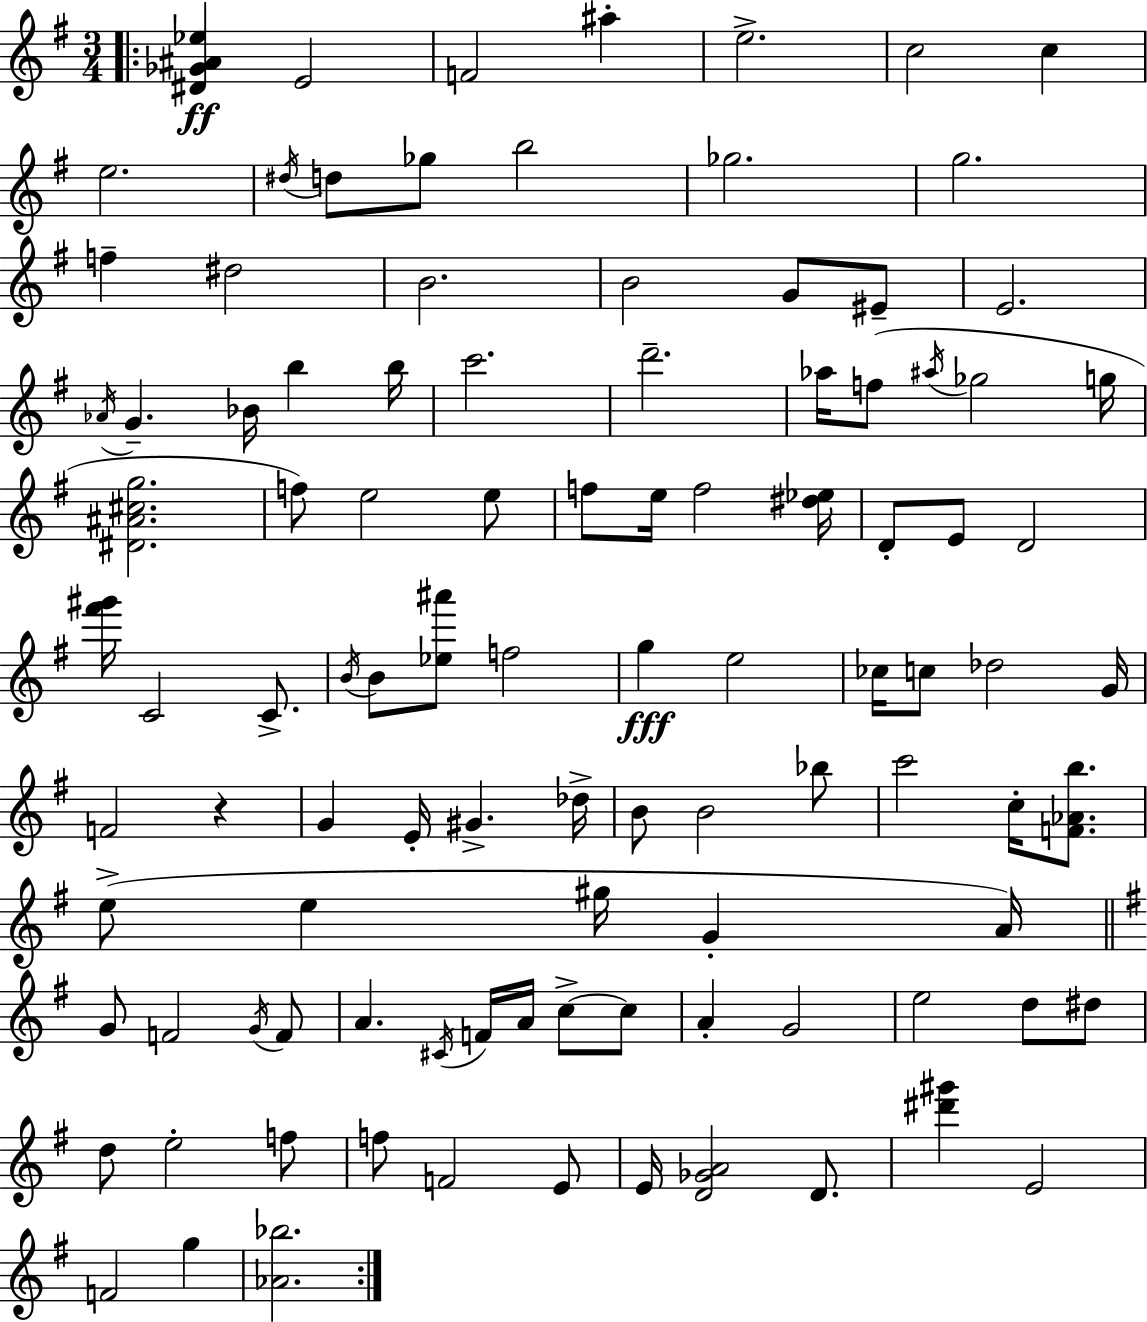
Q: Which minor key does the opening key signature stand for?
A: E minor